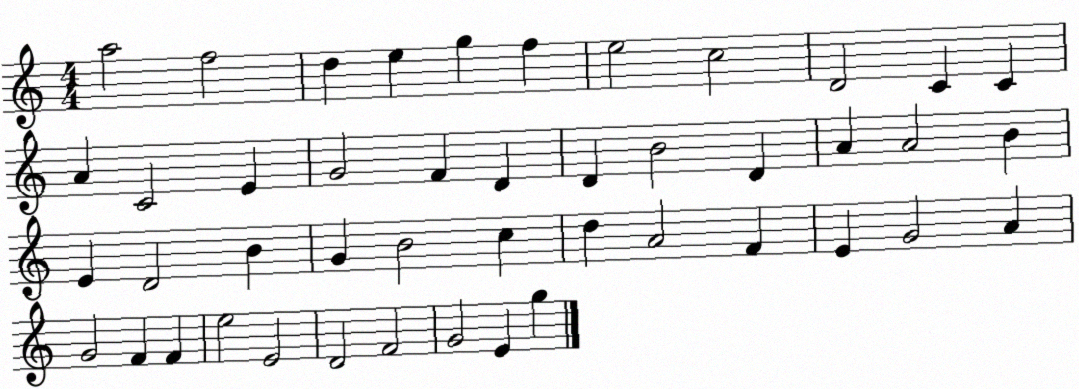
X:1
T:
M:4/4
L:1/8
K:C
a4 f4 | d2 e2 g2 f2 | e4 c4 | D4 C2 C2 |
A2 C4 E2 | G4 F2 D2 | D2 B4 D2 | A2 A4 B2 |
E2 D4 B2 | G2 B4 c2 | d2 A4 F2 | E2 G4 A2 |
G4 F2 F2 | e4 E4 | D4 F4 | G4 E2 g2 |]